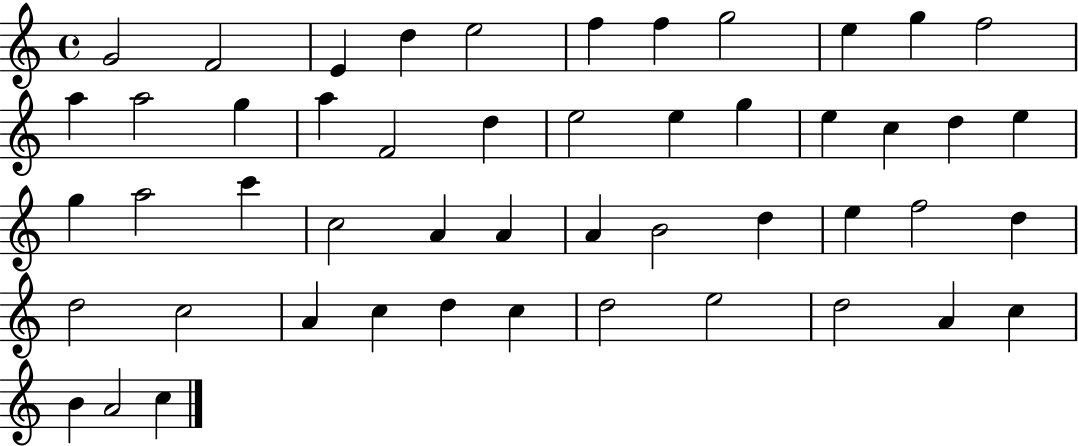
X:1
T:
M:C
L:1/8
K:C
G4 F4 | E2 d2 e4 | f2 f2 g4 | e2 g2 f4 |
a2 a4 g2 | a2 F4 d2 | e4 e2 g2 | e2 c2 d2 e2 |
g2 a4 c'2 | c4 A2 A2 | A2 B4 d2 | e2 f4 d2 |
d4 c4 | A2 c2 d2 c2 | d4 e4 | d4 A2 c2 |
B2 A4 c2 |]